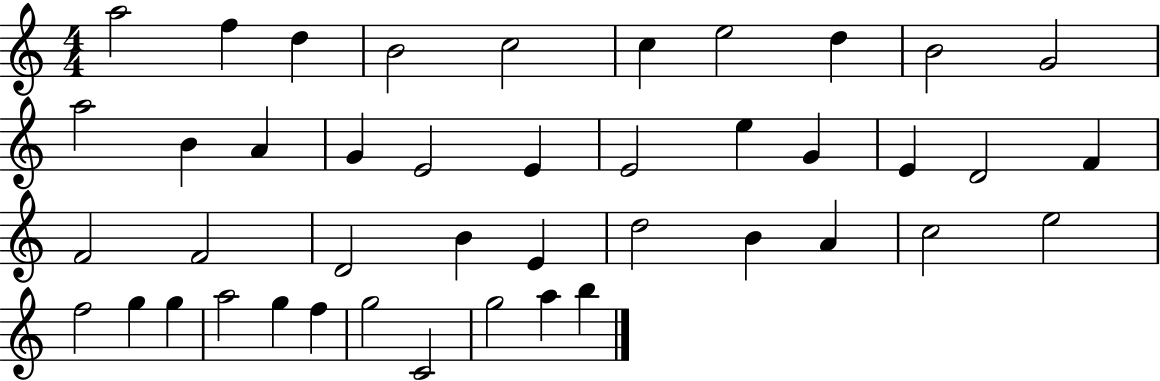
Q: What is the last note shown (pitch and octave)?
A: B5